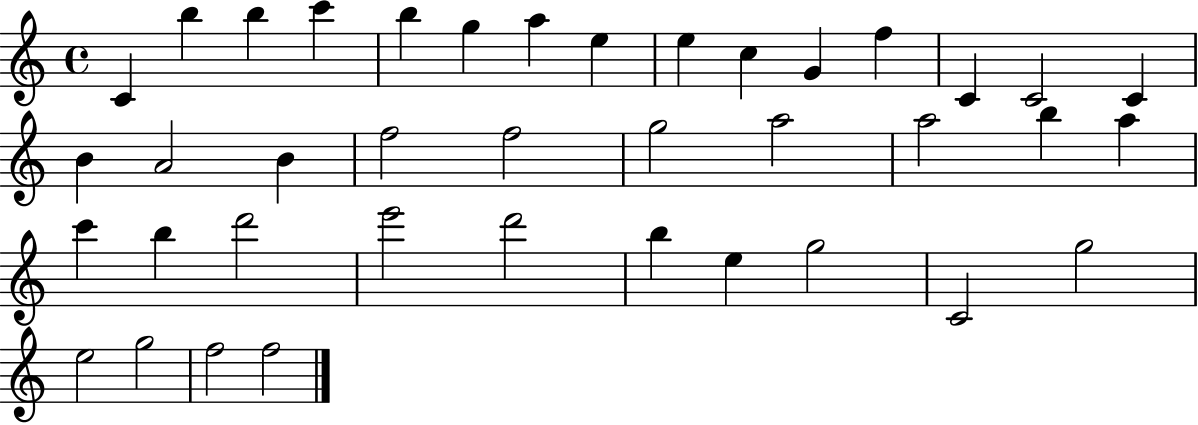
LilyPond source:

{
  \clef treble
  \time 4/4
  \defaultTimeSignature
  \key c \major
  c'4 b''4 b''4 c'''4 | b''4 g''4 a''4 e''4 | e''4 c''4 g'4 f''4 | c'4 c'2 c'4 | \break b'4 a'2 b'4 | f''2 f''2 | g''2 a''2 | a''2 b''4 a''4 | \break c'''4 b''4 d'''2 | e'''2 d'''2 | b''4 e''4 g''2 | c'2 g''2 | \break e''2 g''2 | f''2 f''2 | \bar "|."
}